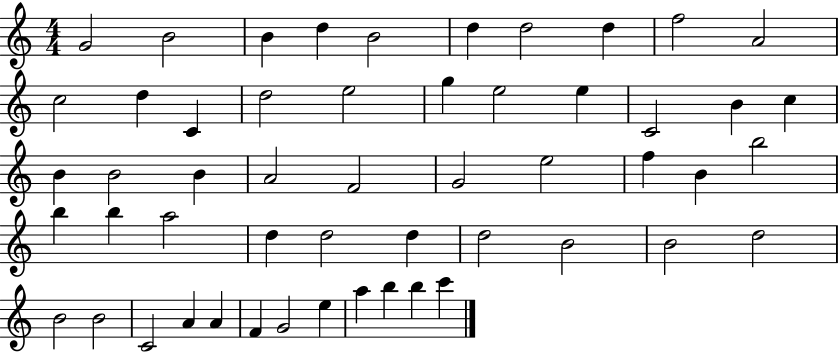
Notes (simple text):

G4/h B4/h B4/q D5/q B4/h D5/q D5/h D5/q F5/h A4/h C5/h D5/q C4/q D5/h E5/h G5/q E5/h E5/q C4/h B4/q C5/q B4/q B4/h B4/q A4/h F4/h G4/h E5/h F5/q B4/q B5/h B5/q B5/q A5/h D5/q D5/h D5/q D5/h B4/h B4/h D5/h B4/h B4/h C4/h A4/q A4/q F4/q G4/h E5/q A5/q B5/q B5/q C6/q